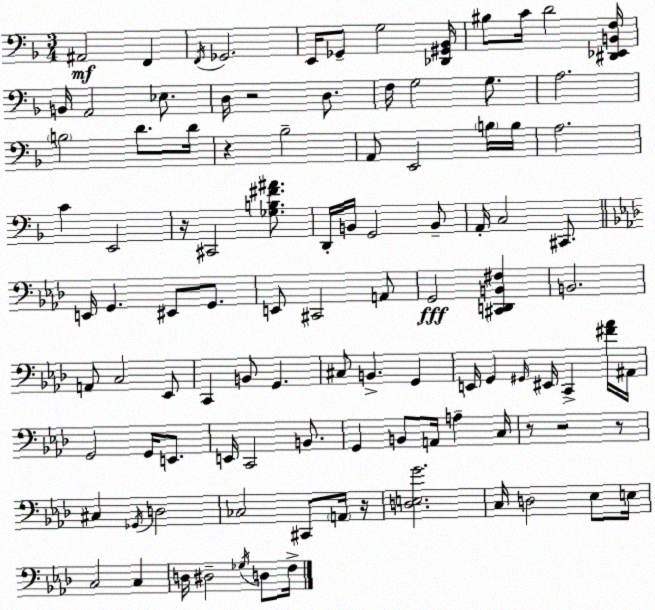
X:1
T:
M:3/4
L:1/8
K:Dm clef=bass
!mf!^A,,4 F,,2 | {/F,,/2} _G,,6 | E,,/2 !tenuto!_G,, =G,4 [_D,,^G,,B,,]/2 | ^B, C/2 D4 [^D,,_E,,=B,,F,]/2 |
=B,,/2 A,,4 _E,3/2 | D,/2 z4 D,3/2 | F,/2 G,4 G,3/2 | A,6 |
=B,4 D3/2 D/2 | z2 !tenuto!B,4 | A,, E,,4 =B,/2 =B,/2 | A,6 |
C2 E,,4 | z/2 ^C,,4 [_G,=B,^F^A]3/2 | .D,,/2 =B,,/2 G,,4 !tenuto!=B,, | .A,,/2 C,4 ^C,,3/2 ||
K:Ab clef=bass
=E,,/2 G,,3 ^E,, G,,3/2 | =E,, ^C,,4 =A,, | !fff!G,,4 [^C,,=D,,=B,,^F,]2 | =B,,6 |
=A,, C,4 E,, | C,,2 =B,, G,,3 | ^C, !accent!=B,,3 G,,2 | =E,,/2 G,,2 {^G,,/2} ^E,,/2 !accent!C,,2 [^FA]/2 ^A,,/2 |
G,,4 G,,/2 =E,,3/2 | =E,,/2 C,,4 =B,,3/2 | G,,2 =B,, =A,,/2 !tenuto!=A,2 C,/2 | z z4 z |
^C,2 {/_G,,/2} =D,4 | _C,4 ^C,, =A,,/2 z/2 | [=D,=E,G]6 | C,/2 =D,4 E, =E,/2 |
C,4 C,2 | =D,/2 !tenuto!^D,4 {/_G,/2} =D, !accent!F,/2 |]